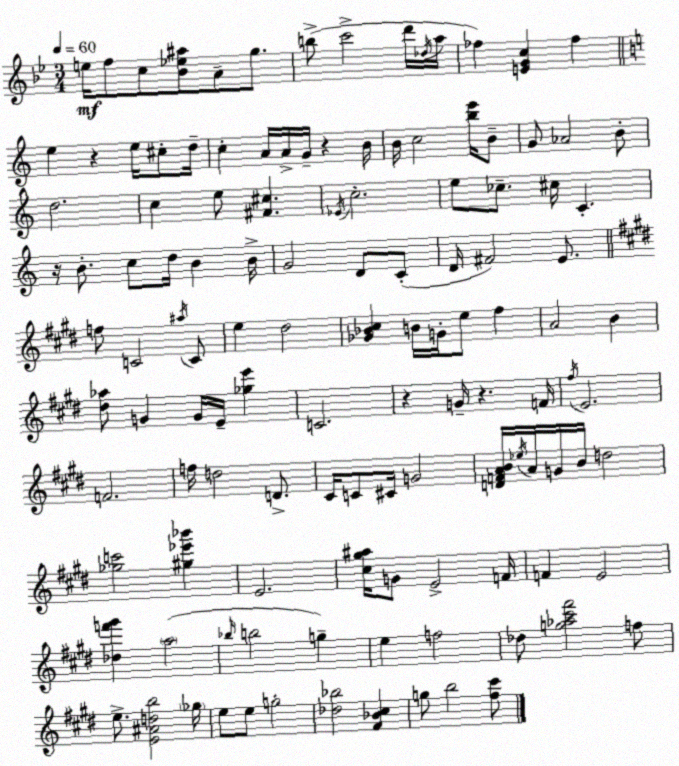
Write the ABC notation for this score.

X:1
T:
M:3/4
L:1/8
Q:1/4=60
K:Gm
!mf!=e/2 f c [B_e^a] !tenuto!=A g3/2 | (!accent!=b !accent!c'4 d'/2 {/_d/2} a/2 | _f2) [=EGc]2 _f2 ||
K:C
e2 z2 e/2 .^c !tenuto!d/2 | .c2 A/2 !accent!A/2 !tenuto!G/2 z2 B/2 | B/2 c4 [be']/2 !tenuto!B | G _A4 .B |
d6 | c2 e [^F^c]3 | {/_E/2} .c6 | e !tenuto!_c3/2 ^c/2 .=C3 |
z/2 .B3/2 c d/2 B2 !accent!B/2 | G4 D (.C | D/2 ^F4) E3/2 ||
K:E
=f =C4 {/^a/2} =C | e2 d4 | [_G_Bc]2 =B/2 .=G/2 e f2 | A4 B2 |
[d_a] =G2 =G/2 !tenuto!E/2 [_ge']2 | =C6 | z2 !tenuto!=G/2 z3 =F/2 | {/f/2} E6 |
=F6 | =f/2 =d4 !accent!=D3/2 | C/2 =C ^C/2 =G4 | [=D=FAB]/2 {/_e/2} A/2 =G/2 B/2 =d4 |
[_g=c']4 [^g_e'_b']2 | E6 | [cg^a]/2 =G !accent!E4 =F/2 | =F2 E4 |
[_d=f'g']2 (a4 | {_b/2} =b4 !tenuto!=g2) | e2 =f4 | _d [=g_ac'f']4 =f |
!accent!e3/2 [E^A=db]4 _g/2 | e e .=g4 | [_d_b]4 [F_Bc]2 | =g b4 [fc'] |]